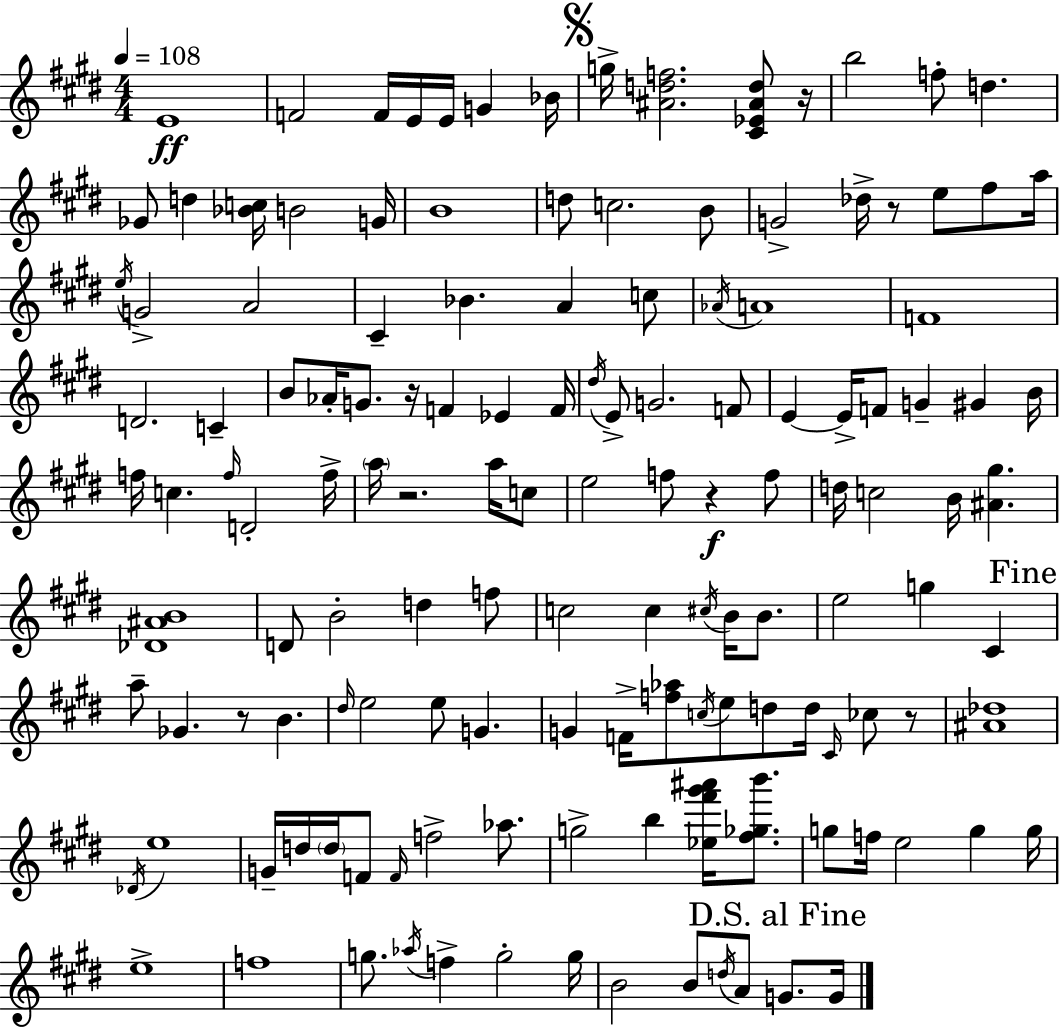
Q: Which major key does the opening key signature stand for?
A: E major